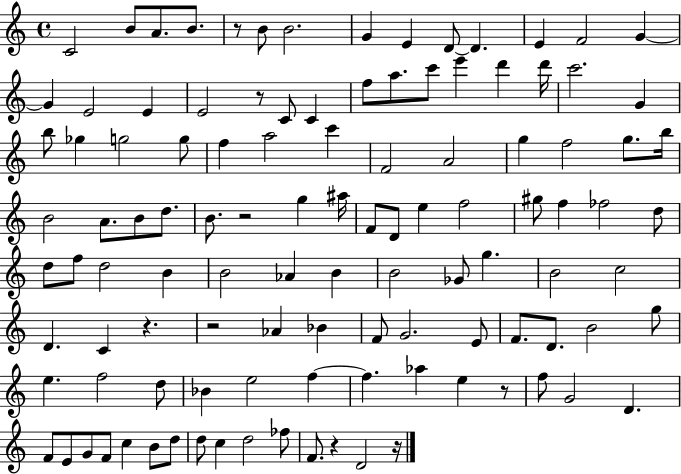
{
  \clef treble
  \time 4/4
  \defaultTimeSignature
  \key c \major
  c'2 b'8 a'8. b'8. | r8 b'8 b'2. | g'4 e'4 d'8~ d'4. | e'4 f'2 g'4~ | \break g'4 e'2 e'4 | e'2 r8 c'8 c'4 | f''8 a''8. c'''8 e'''4 d'''4 d'''16 | c'''2. g'4 | \break b''8 ges''4 g''2 g''8 | f''4 a''2 c'''4 | f'2 a'2 | g''4 f''2 g''8. b''16 | \break b'2 a'8. b'8 d''8. | b'8. r2 g''4 ais''16 | f'8 d'8 e''4 f''2 | gis''8 f''4 fes''2 d''8 | \break d''8 f''8 d''2 b'4 | b'2 aes'4 b'4 | b'2 ges'8 g''4. | b'2 c''2 | \break d'4. c'4 r4. | r2 aes'4 bes'4 | f'8 g'2. e'8 | f'8. d'8. b'2 g''8 | \break e''4. f''2 d''8 | bes'4 e''2 f''4~ | f''4. aes''4 e''4 r8 | f''8 g'2 d'4. | \break f'8 e'8 g'8 f'8 c''4 b'8 d''8 | d''8 c''4 d''2 fes''8 | f'8. r4 d'2 r16 | \bar "|."
}